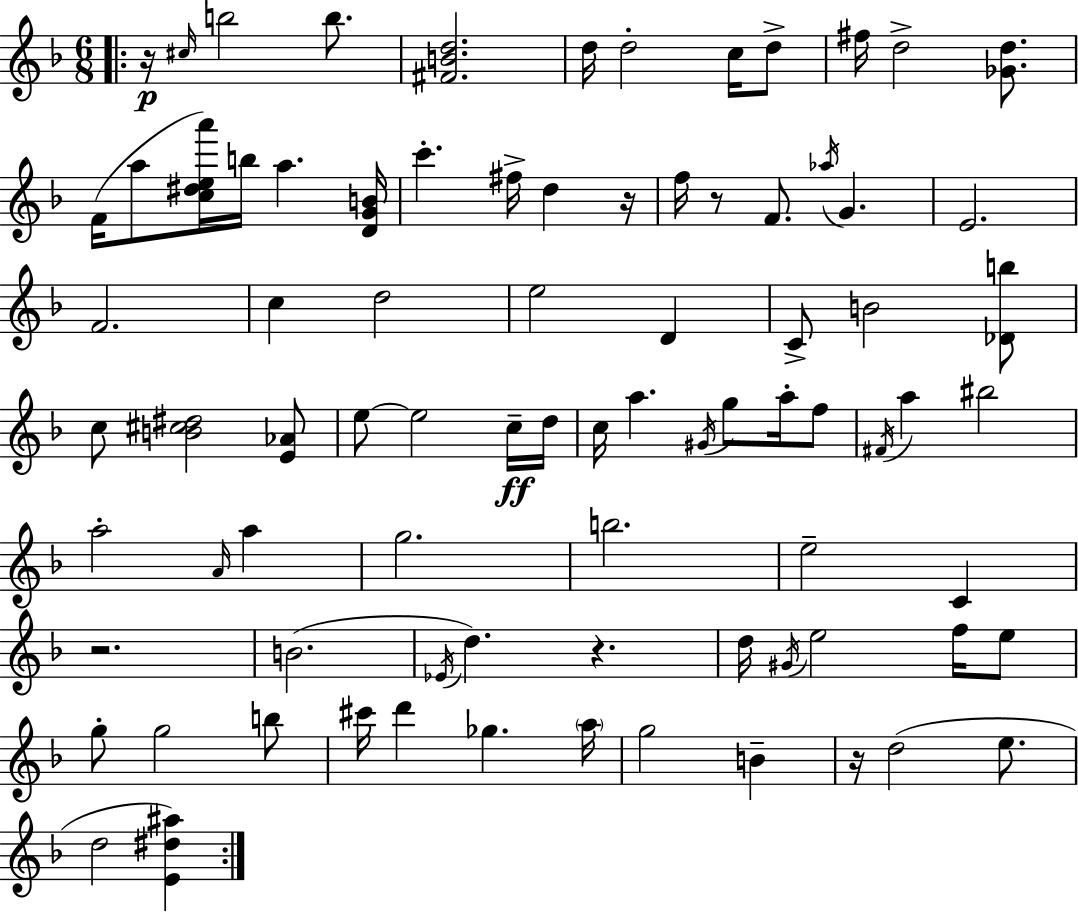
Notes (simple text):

R/s {C#5/s} B5/h B5/e. [F#4,B4,D5]/h. D5/s D5/h C5/s D5/e F#5/s D5/h [Gb4,D5]/e. F4/s A5/e [C5,D#5,E5,A6]/s B5/s A5/q. [D4,G4,B4]/s C6/q. F#5/s D5/q R/s F5/s R/e F4/e. {Ab5/s} G4/q. E4/h. F4/h. C5/q D5/h E5/h D4/q C4/e B4/h [Db4,B5]/e C5/e [B4,C#5,D#5]/h [E4,Ab4]/e E5/e E5/h C5/s D5/s C5/s A5/q. {G#4/s} G5/e A5/s F5/e {F#4/s} A5/q B#5/h A5/h {A4/s} A5/q G5/h. B5/h. E5/h C4/q R/h. B4/h. {Eb4/s} D5/q. R/q. D5/s {G#4/s} E5/h F5/s E5/e G5/e G5/h B5/e C#6/s D6/q Gb5/q. A5/s G5/h B4/q R/s D5/h E5/e. D5/h [E4,D#5,A#5]/q